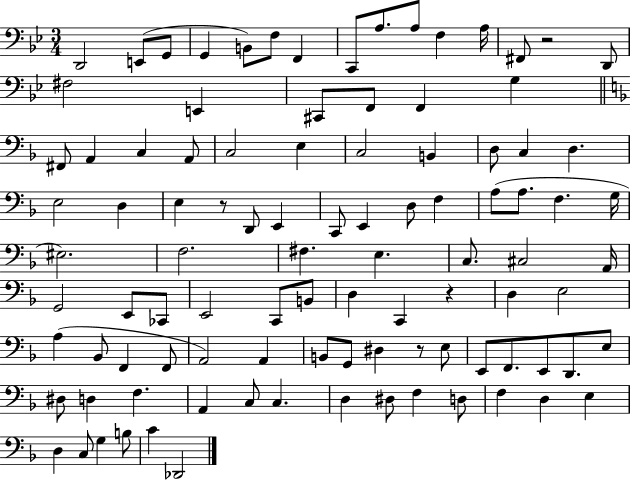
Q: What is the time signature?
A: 3/4